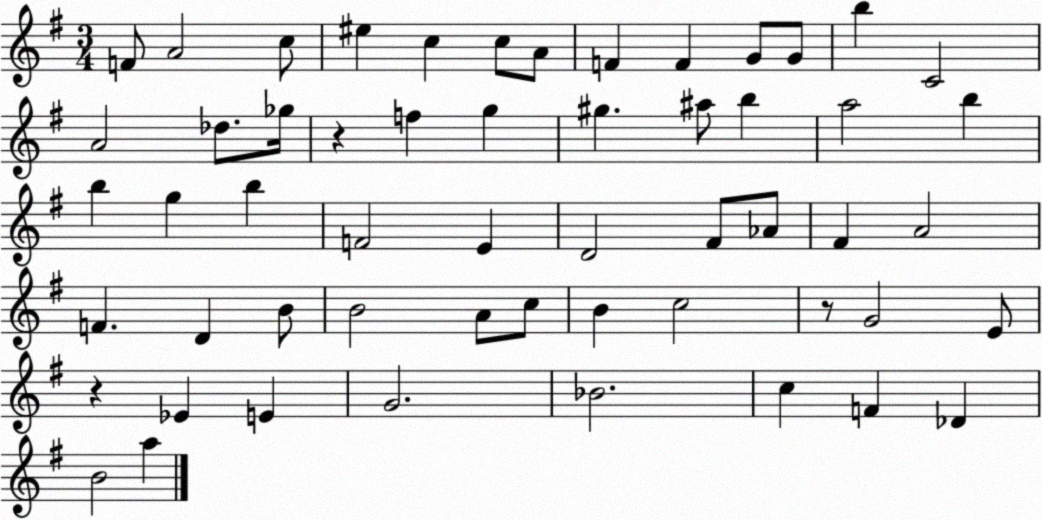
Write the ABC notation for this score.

X:1
T:
M:3/4
L:1/8
K:G
=F A4 c | ^e2 c2 c A | =F2 =F2 G G | b2 C4 |
A4 _d3/2 _g/2 | z2 =f2 g2 | ^g3 ^a b2 | a4 b2 |
b2 g2 b2 | =F4 E2 | D4 F _A | F2 A4 |
=F3 D2 B | B4 A c | B2 c4 | z G4 E |
z2 _E2 =E2 | G6 | _B6 | c2 =F2 _D2 |
B4 a2 |]